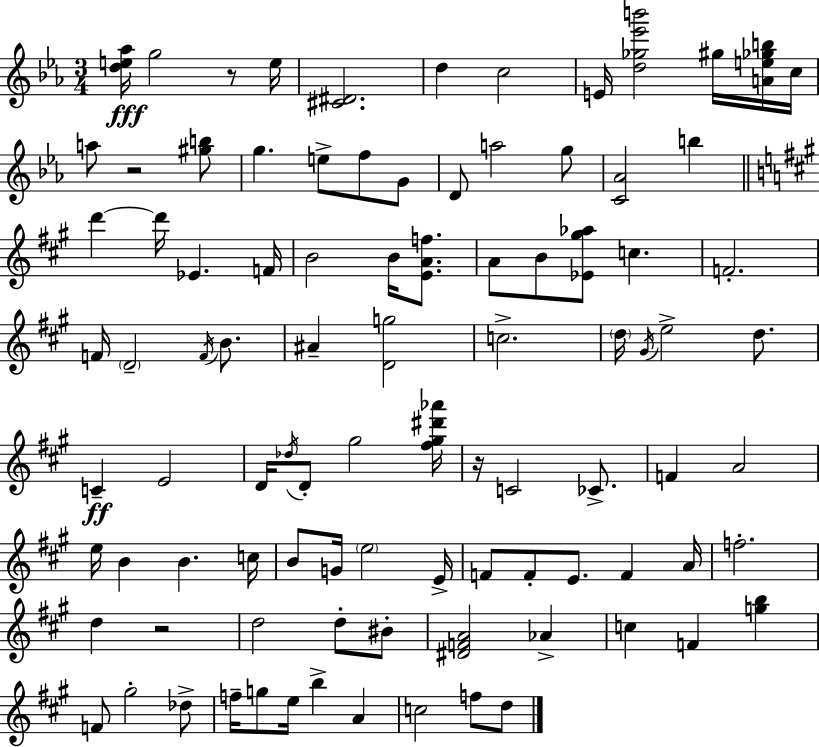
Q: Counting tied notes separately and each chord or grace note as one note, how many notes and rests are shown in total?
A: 94